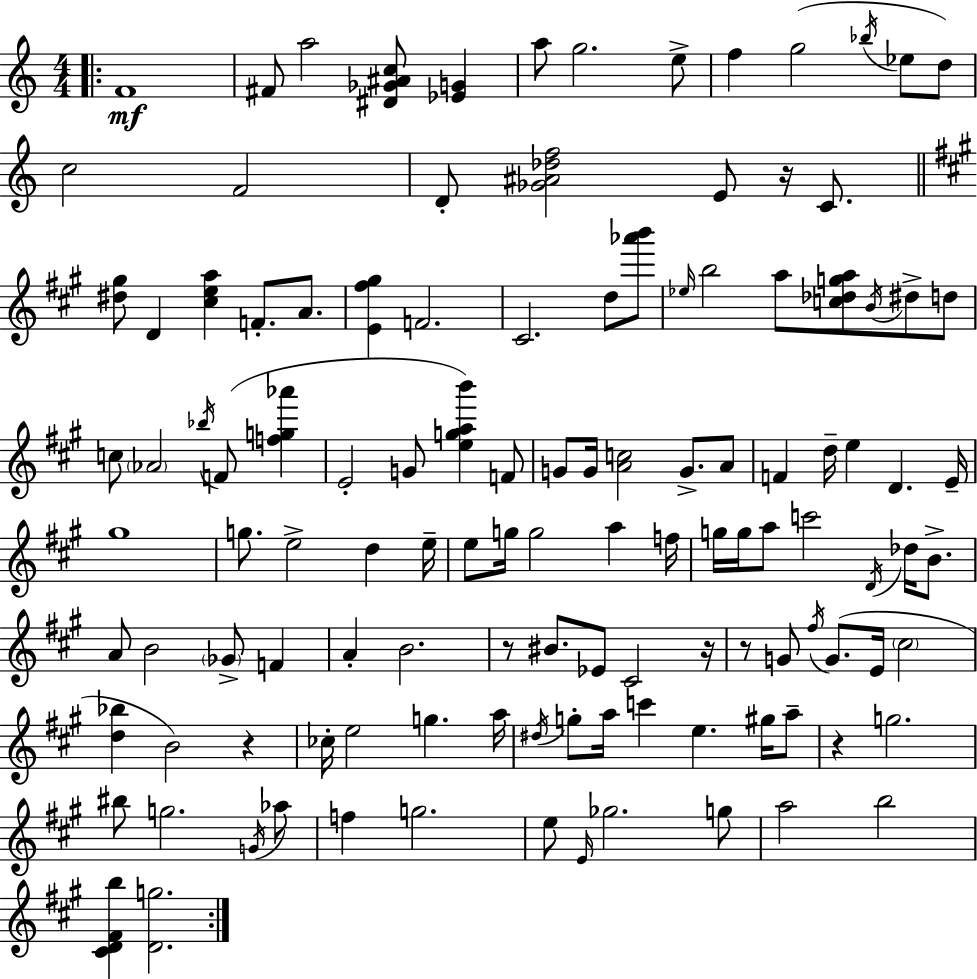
F4/w F#4/e A5/h [D#4,Gb4,A#4,C5]/e [Eb4,G4]/q A5/e G5/h. E5/e F5/q G5/h {Bb5/s} Eb5/e D5/e C5/h F4/h D4/e [Gb4,A#4,Db5,F5]/h E4/e R/s C4/e. [D#5,G#5]/e D4/q [C#5,E5,A5]/q F4/e. A4/e. [E4,F#5,G#5]/q F4/h. C#4/h. D5/e [Ab6,B6]/e {Eb5/s} B5/h A5/e [C5,Db5,G5,A5]/e {B4/s} D#5/e D5/e C5/e Ab4/h {Bb5/s} F4/e [F5,G5,Ab6]/q E4/h G4/e [E5,G5,A5,B6]/q F4/e G4/e G4/s [A4,C5]/h G4/e. A4/e F4/q D5/s E5/q D4/q. E4/s G#5/w G5/e. E5/h D5/q E5/s E5/e G5/s G5/h A5/q F5/s G5/s G5/s A5/e C6/h {D4/s} Db5/s B4/e. A4/e B4/h Gb4/e F4/q A4/q B4/h. R/e B#4/e. Eb4/e C#4/h R/s R/e G4/e {F#5/s} G4/e. E4/s C#5/h [D5,Bb5]/q B4/h R/q Cb5/s E5/h G5/q. A5/s {D#5/s} G5/e A5/s C6/q E5/q. G#5/s A5/e R/q G5/h. B#5/e G5/h. {G4/s} Ab5/e F5/q G5/h. E5/e {E4/s} Gb5/h. G5/e A5/h B5/h [C#4,D4,F#4,B5]/q [D4,G5]/h.